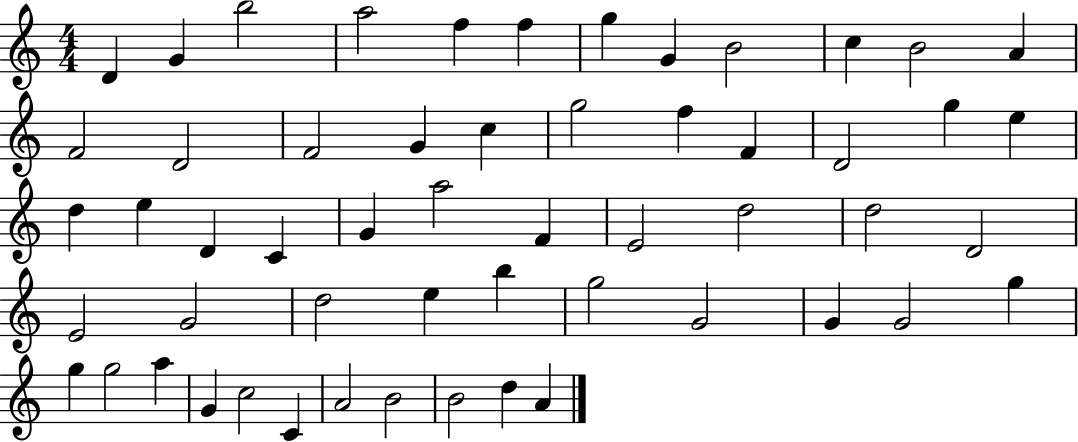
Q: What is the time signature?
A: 4/4